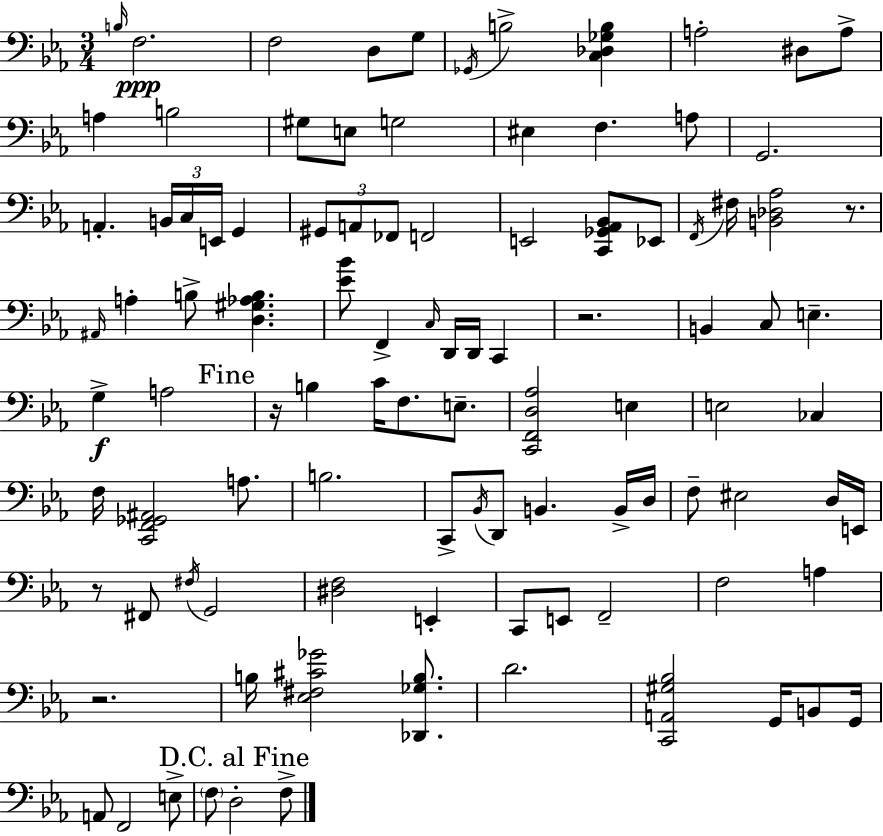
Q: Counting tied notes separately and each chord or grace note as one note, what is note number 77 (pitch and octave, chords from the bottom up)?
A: E2